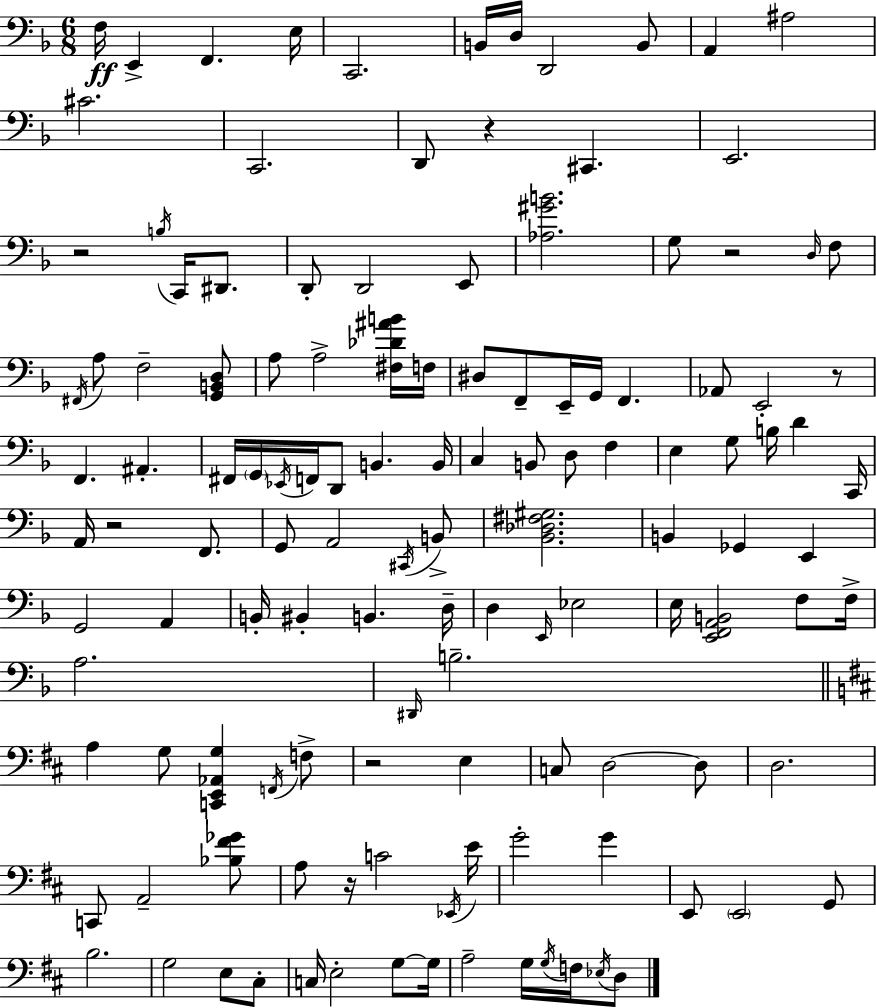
X:1
T:
M:6/8
L:1/8
K:F clef=bass
!ff!F,/2 !accent!E,,2 F,,3 E,/2 | C,,6 | =B,,/2 D,/2 D,,4 =B,, | A,,2 ^A,4 |
^C6 | C,,6 | D,, z2 ^C,,3 | E,,6 |
z4 {/=B,/2} C,,/2 ^D,,3/2 | .D,, D,,4 E,, | [_A,^G=B]6 | G, z4 {D,/2} F, |
{/^F,,/2} A, !tenuto!=F,4 [G,,=B,,D,] | A, !accent!A,4 [^F,_D^A=B]/2 =F,/2 | ^D, !tenuto!F,, !tenuto!E,,/2 G,,/2 F,,3 | _A,, .E,,4 z |
F,,3 .^A,,3 | ^F,,/2 G,,/2 {/_E,,/2} =F,,/2 D,, =B,,3 =B,,/2 | C,2 =B,, D, F,2 | E,2 G, =B,/2 D2 C,,/2 |
A,,/2 z4 F,,3/2 | G,, A,,4 {/^C,,/2} !accent!=B,, | [B,,_D,^F,^G,]6 | =B,,2 _G,,2 E,,2 |
G,,4 A,,2 | .=B,,/2 .^B,,2 =B,,3 !tenuto!D,/2 | D,2 {E,,/2} _E,4 | E,/2 [E,,F,,A,,=B,,]4 F, !accent!F,/2 |
A,6 | {^D,,/2} !tenuto!=B,6 ||
K:Bm clef=bass
A,2 G, [=C,,E,,_A,,G,]2 {/=F,,/2} !accent!=F, | z4 E,2 | =C, D,4- D, | D,6 |
=C,, !tenuto!A,,4 [_B,F_G] | A, z/2 =C4 {/_E,,/2} =E/2 | .G4 G2 | E,, E,,4 G,, |
B,6 | G,4 E, .C, | =C,/2 .E,4 G,- G,/2 | !tenuto!A,4 G,/2 {/G,/2} =F,/2 {/_E,/2} D, |]